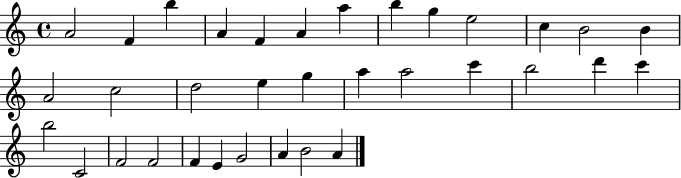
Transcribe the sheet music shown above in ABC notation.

X:1
T:
M:C
L:1/8
K:C
A4 F2 b2 | A2 F2 A2 a2 | b2 g2 e4 | c2 B4 B2 |
A4 c4 | d4 e2 g2 | a2 a4 c'2 | b4 d'2 c'2 |
b4 C4 | F4 F4 | F2 E2 G4 | A2 B4 A2 |]